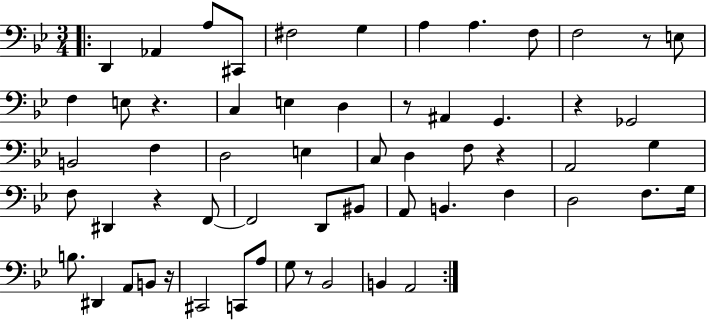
D2/q Ab2/q A3/e C#2/e F#3/h G3/q A3/q A3/q. F3/e F3/h R/e E3/e F3/q E3/e R/q. C3/q E3/q D3/q R/e A#2/q G2/q. R/q Gb2/h B2/h F3/q D3/h E3/q C3/e D3/q F3/e R/q A2/h G3/q F3/e D#2/q R/q F2/e F2/h D2/e B#2/e A2/e B2/q. F3/q D3/h F3/e. G3/s B3/e. D#2/q A2/e B2/e R/s C#2/h C2/e A3/e G3/e R/e Bb2/h B2/q A2/h